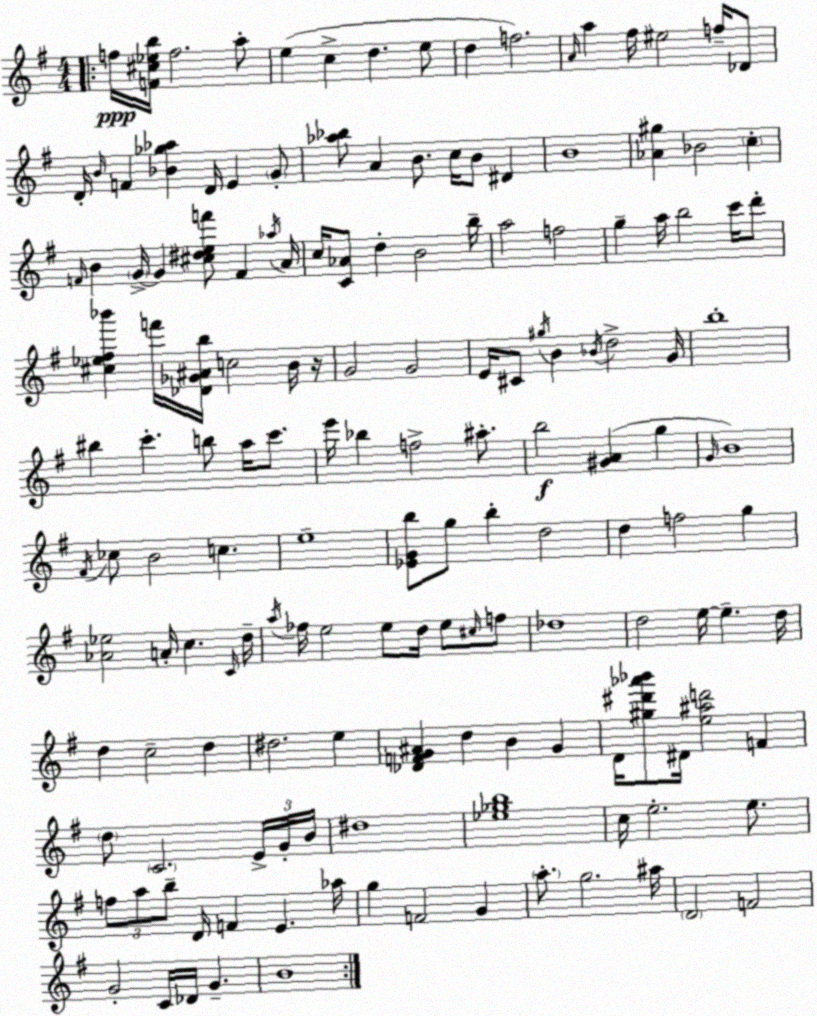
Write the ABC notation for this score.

X:1
T:
M:4/4
L:1/8
K:Em
|: !ppp!=f/2 [=F^c_eb]/2 =f6 .a | (e2 !accent!c2 d3 e | d2 =f6) | {A/2} a2 f/2 ^e4 !tenuto!=f/2 _D |
.D/2 {B/2} =F2 [_B_g_a]2 D/2 E2 .=G | [_a_b] =A2 =B3/2 c/2 =B ^D2 | B8 | [_A^g]2 _B4 .c2 |
{=F/2} B2 !accent!G/2- G2 [^c^de=f'] =F2 {/_a/2} =A/2 | c/2 [C_A] .d2 B4 !tenuto!b/2 | a4 =f4 | !tenuto!g2 a/2 b4 c'/2 .d' |
[^c_ef_b']2 =f'/2 [_D_G^A=b]/2 =c4 =B/2 z/2 | G4 G4 | E/2 ^C {/^g/2} B2 {/_B/2} !accent!d4 =G/2 | .b8 |
^b2 .c'3 =b a/2 c'3/2 | e'/2 _b2 !accent!=f4 .^a3/2 | !f!b4 ([^GA]2 =g2 | {G/2} B8) |
{/F/2} _c B4 =c3 | !tenuto!e8 | [_EGb] g .b2 d4 | d2 =f4 g2 |
[_A_e]4 .=A/2 c3 {C/2} !tenuto!d/2 | {/a/2} _f/2 e4 e d/2 e {^c/2} =f | _d8 | d4 e/2- !tenuto!e3 d/2 |
d2 !tenuto!c4 d2 | ^d6 e2 | [_D=FG^A]2 =d2 B2 G2 | D/2 [^g^d'_a'_b'] ^D/2 [e^a=d']4 =F2 |
d C6 (3!accent!E/2 .G/2 B/2 | ^d8 | [_e_gb]8 | c/2 .e6 e3/2 |
(3=f a !tenuto!b D/2 =F2 E3 _a/2 | g2 =F4 G2 | .a3/2 g6 ^a/2 | D4 =F4 |
.G4 C/2 _D/2 !tenuto!G3 | B8 :|